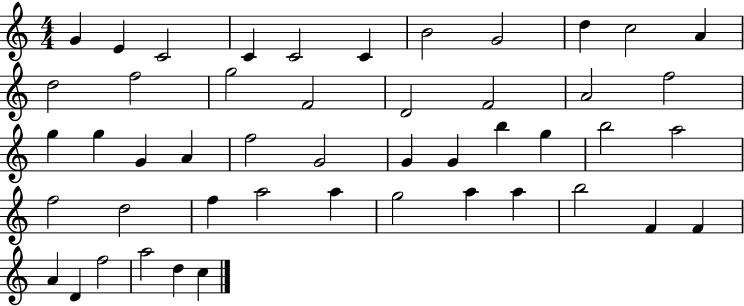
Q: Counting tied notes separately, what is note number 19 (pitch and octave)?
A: F5